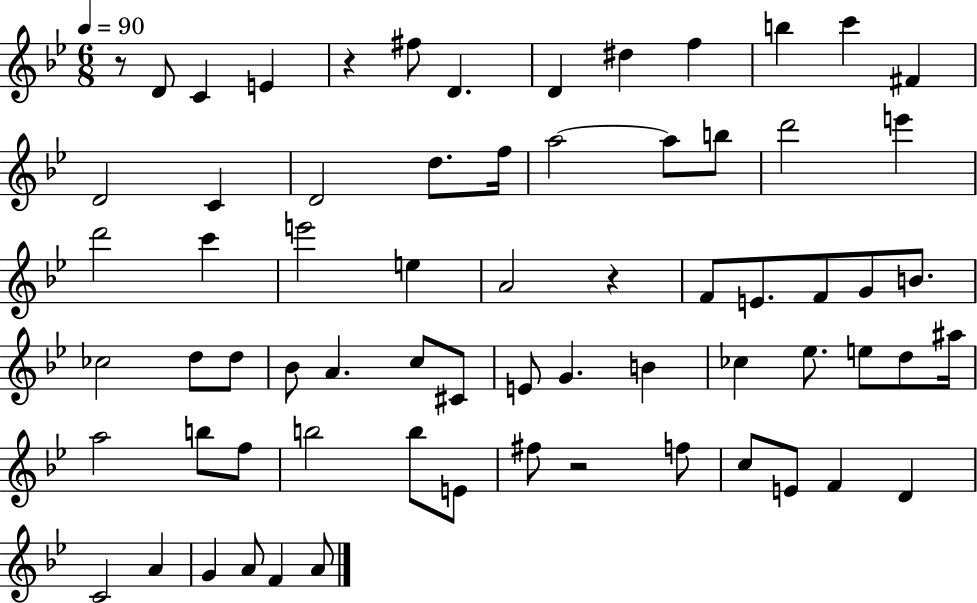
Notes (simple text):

R/e D4/e C4/q E4/q R/q F#5/e D4/q. D4/q D#5/q F5/q B5/q C6/q F#4/q D4/h C4/q D4/h D5/e. F5/s A5/h A5/e B5/e D6/h E6/q D6/h C6/q E6/h E5/q A4/h R/q F4/e E4/e. F4/e G4/e B4/e. Cb5/h D5/e D5/e Bb4/e A4/q. C5/e C#4/e E4/e G4/q. B4/q Cb5/q Eb5/e. E5/e D5/e A#5/s A5/h B5/e F5/e B5/h B5/e E4/e F#5/e R/h F5/e C5/e E4/e F4/q D4/q C4/h A4/q G4/q A4/e F4/q A4/e